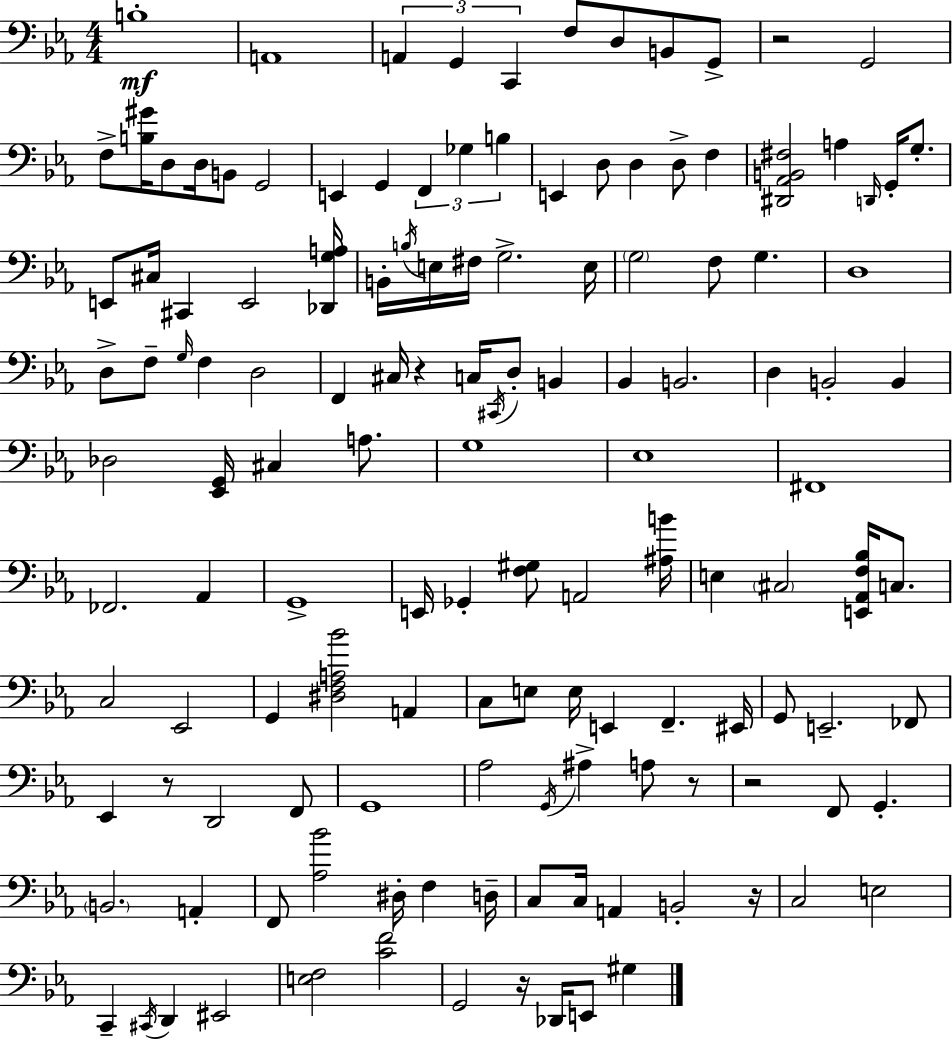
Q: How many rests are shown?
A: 7